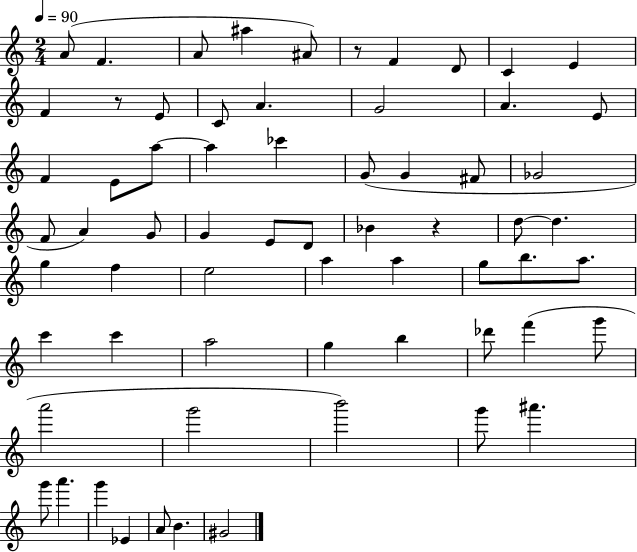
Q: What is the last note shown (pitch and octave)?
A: G#4